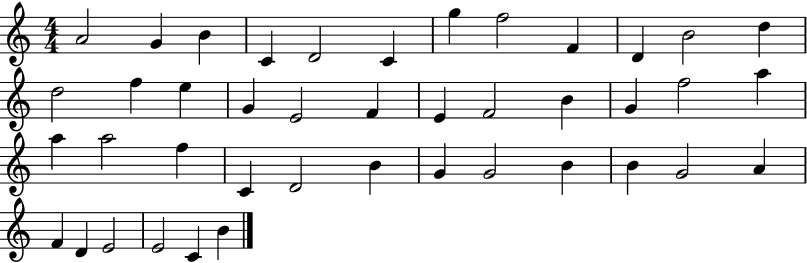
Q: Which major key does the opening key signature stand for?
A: C major